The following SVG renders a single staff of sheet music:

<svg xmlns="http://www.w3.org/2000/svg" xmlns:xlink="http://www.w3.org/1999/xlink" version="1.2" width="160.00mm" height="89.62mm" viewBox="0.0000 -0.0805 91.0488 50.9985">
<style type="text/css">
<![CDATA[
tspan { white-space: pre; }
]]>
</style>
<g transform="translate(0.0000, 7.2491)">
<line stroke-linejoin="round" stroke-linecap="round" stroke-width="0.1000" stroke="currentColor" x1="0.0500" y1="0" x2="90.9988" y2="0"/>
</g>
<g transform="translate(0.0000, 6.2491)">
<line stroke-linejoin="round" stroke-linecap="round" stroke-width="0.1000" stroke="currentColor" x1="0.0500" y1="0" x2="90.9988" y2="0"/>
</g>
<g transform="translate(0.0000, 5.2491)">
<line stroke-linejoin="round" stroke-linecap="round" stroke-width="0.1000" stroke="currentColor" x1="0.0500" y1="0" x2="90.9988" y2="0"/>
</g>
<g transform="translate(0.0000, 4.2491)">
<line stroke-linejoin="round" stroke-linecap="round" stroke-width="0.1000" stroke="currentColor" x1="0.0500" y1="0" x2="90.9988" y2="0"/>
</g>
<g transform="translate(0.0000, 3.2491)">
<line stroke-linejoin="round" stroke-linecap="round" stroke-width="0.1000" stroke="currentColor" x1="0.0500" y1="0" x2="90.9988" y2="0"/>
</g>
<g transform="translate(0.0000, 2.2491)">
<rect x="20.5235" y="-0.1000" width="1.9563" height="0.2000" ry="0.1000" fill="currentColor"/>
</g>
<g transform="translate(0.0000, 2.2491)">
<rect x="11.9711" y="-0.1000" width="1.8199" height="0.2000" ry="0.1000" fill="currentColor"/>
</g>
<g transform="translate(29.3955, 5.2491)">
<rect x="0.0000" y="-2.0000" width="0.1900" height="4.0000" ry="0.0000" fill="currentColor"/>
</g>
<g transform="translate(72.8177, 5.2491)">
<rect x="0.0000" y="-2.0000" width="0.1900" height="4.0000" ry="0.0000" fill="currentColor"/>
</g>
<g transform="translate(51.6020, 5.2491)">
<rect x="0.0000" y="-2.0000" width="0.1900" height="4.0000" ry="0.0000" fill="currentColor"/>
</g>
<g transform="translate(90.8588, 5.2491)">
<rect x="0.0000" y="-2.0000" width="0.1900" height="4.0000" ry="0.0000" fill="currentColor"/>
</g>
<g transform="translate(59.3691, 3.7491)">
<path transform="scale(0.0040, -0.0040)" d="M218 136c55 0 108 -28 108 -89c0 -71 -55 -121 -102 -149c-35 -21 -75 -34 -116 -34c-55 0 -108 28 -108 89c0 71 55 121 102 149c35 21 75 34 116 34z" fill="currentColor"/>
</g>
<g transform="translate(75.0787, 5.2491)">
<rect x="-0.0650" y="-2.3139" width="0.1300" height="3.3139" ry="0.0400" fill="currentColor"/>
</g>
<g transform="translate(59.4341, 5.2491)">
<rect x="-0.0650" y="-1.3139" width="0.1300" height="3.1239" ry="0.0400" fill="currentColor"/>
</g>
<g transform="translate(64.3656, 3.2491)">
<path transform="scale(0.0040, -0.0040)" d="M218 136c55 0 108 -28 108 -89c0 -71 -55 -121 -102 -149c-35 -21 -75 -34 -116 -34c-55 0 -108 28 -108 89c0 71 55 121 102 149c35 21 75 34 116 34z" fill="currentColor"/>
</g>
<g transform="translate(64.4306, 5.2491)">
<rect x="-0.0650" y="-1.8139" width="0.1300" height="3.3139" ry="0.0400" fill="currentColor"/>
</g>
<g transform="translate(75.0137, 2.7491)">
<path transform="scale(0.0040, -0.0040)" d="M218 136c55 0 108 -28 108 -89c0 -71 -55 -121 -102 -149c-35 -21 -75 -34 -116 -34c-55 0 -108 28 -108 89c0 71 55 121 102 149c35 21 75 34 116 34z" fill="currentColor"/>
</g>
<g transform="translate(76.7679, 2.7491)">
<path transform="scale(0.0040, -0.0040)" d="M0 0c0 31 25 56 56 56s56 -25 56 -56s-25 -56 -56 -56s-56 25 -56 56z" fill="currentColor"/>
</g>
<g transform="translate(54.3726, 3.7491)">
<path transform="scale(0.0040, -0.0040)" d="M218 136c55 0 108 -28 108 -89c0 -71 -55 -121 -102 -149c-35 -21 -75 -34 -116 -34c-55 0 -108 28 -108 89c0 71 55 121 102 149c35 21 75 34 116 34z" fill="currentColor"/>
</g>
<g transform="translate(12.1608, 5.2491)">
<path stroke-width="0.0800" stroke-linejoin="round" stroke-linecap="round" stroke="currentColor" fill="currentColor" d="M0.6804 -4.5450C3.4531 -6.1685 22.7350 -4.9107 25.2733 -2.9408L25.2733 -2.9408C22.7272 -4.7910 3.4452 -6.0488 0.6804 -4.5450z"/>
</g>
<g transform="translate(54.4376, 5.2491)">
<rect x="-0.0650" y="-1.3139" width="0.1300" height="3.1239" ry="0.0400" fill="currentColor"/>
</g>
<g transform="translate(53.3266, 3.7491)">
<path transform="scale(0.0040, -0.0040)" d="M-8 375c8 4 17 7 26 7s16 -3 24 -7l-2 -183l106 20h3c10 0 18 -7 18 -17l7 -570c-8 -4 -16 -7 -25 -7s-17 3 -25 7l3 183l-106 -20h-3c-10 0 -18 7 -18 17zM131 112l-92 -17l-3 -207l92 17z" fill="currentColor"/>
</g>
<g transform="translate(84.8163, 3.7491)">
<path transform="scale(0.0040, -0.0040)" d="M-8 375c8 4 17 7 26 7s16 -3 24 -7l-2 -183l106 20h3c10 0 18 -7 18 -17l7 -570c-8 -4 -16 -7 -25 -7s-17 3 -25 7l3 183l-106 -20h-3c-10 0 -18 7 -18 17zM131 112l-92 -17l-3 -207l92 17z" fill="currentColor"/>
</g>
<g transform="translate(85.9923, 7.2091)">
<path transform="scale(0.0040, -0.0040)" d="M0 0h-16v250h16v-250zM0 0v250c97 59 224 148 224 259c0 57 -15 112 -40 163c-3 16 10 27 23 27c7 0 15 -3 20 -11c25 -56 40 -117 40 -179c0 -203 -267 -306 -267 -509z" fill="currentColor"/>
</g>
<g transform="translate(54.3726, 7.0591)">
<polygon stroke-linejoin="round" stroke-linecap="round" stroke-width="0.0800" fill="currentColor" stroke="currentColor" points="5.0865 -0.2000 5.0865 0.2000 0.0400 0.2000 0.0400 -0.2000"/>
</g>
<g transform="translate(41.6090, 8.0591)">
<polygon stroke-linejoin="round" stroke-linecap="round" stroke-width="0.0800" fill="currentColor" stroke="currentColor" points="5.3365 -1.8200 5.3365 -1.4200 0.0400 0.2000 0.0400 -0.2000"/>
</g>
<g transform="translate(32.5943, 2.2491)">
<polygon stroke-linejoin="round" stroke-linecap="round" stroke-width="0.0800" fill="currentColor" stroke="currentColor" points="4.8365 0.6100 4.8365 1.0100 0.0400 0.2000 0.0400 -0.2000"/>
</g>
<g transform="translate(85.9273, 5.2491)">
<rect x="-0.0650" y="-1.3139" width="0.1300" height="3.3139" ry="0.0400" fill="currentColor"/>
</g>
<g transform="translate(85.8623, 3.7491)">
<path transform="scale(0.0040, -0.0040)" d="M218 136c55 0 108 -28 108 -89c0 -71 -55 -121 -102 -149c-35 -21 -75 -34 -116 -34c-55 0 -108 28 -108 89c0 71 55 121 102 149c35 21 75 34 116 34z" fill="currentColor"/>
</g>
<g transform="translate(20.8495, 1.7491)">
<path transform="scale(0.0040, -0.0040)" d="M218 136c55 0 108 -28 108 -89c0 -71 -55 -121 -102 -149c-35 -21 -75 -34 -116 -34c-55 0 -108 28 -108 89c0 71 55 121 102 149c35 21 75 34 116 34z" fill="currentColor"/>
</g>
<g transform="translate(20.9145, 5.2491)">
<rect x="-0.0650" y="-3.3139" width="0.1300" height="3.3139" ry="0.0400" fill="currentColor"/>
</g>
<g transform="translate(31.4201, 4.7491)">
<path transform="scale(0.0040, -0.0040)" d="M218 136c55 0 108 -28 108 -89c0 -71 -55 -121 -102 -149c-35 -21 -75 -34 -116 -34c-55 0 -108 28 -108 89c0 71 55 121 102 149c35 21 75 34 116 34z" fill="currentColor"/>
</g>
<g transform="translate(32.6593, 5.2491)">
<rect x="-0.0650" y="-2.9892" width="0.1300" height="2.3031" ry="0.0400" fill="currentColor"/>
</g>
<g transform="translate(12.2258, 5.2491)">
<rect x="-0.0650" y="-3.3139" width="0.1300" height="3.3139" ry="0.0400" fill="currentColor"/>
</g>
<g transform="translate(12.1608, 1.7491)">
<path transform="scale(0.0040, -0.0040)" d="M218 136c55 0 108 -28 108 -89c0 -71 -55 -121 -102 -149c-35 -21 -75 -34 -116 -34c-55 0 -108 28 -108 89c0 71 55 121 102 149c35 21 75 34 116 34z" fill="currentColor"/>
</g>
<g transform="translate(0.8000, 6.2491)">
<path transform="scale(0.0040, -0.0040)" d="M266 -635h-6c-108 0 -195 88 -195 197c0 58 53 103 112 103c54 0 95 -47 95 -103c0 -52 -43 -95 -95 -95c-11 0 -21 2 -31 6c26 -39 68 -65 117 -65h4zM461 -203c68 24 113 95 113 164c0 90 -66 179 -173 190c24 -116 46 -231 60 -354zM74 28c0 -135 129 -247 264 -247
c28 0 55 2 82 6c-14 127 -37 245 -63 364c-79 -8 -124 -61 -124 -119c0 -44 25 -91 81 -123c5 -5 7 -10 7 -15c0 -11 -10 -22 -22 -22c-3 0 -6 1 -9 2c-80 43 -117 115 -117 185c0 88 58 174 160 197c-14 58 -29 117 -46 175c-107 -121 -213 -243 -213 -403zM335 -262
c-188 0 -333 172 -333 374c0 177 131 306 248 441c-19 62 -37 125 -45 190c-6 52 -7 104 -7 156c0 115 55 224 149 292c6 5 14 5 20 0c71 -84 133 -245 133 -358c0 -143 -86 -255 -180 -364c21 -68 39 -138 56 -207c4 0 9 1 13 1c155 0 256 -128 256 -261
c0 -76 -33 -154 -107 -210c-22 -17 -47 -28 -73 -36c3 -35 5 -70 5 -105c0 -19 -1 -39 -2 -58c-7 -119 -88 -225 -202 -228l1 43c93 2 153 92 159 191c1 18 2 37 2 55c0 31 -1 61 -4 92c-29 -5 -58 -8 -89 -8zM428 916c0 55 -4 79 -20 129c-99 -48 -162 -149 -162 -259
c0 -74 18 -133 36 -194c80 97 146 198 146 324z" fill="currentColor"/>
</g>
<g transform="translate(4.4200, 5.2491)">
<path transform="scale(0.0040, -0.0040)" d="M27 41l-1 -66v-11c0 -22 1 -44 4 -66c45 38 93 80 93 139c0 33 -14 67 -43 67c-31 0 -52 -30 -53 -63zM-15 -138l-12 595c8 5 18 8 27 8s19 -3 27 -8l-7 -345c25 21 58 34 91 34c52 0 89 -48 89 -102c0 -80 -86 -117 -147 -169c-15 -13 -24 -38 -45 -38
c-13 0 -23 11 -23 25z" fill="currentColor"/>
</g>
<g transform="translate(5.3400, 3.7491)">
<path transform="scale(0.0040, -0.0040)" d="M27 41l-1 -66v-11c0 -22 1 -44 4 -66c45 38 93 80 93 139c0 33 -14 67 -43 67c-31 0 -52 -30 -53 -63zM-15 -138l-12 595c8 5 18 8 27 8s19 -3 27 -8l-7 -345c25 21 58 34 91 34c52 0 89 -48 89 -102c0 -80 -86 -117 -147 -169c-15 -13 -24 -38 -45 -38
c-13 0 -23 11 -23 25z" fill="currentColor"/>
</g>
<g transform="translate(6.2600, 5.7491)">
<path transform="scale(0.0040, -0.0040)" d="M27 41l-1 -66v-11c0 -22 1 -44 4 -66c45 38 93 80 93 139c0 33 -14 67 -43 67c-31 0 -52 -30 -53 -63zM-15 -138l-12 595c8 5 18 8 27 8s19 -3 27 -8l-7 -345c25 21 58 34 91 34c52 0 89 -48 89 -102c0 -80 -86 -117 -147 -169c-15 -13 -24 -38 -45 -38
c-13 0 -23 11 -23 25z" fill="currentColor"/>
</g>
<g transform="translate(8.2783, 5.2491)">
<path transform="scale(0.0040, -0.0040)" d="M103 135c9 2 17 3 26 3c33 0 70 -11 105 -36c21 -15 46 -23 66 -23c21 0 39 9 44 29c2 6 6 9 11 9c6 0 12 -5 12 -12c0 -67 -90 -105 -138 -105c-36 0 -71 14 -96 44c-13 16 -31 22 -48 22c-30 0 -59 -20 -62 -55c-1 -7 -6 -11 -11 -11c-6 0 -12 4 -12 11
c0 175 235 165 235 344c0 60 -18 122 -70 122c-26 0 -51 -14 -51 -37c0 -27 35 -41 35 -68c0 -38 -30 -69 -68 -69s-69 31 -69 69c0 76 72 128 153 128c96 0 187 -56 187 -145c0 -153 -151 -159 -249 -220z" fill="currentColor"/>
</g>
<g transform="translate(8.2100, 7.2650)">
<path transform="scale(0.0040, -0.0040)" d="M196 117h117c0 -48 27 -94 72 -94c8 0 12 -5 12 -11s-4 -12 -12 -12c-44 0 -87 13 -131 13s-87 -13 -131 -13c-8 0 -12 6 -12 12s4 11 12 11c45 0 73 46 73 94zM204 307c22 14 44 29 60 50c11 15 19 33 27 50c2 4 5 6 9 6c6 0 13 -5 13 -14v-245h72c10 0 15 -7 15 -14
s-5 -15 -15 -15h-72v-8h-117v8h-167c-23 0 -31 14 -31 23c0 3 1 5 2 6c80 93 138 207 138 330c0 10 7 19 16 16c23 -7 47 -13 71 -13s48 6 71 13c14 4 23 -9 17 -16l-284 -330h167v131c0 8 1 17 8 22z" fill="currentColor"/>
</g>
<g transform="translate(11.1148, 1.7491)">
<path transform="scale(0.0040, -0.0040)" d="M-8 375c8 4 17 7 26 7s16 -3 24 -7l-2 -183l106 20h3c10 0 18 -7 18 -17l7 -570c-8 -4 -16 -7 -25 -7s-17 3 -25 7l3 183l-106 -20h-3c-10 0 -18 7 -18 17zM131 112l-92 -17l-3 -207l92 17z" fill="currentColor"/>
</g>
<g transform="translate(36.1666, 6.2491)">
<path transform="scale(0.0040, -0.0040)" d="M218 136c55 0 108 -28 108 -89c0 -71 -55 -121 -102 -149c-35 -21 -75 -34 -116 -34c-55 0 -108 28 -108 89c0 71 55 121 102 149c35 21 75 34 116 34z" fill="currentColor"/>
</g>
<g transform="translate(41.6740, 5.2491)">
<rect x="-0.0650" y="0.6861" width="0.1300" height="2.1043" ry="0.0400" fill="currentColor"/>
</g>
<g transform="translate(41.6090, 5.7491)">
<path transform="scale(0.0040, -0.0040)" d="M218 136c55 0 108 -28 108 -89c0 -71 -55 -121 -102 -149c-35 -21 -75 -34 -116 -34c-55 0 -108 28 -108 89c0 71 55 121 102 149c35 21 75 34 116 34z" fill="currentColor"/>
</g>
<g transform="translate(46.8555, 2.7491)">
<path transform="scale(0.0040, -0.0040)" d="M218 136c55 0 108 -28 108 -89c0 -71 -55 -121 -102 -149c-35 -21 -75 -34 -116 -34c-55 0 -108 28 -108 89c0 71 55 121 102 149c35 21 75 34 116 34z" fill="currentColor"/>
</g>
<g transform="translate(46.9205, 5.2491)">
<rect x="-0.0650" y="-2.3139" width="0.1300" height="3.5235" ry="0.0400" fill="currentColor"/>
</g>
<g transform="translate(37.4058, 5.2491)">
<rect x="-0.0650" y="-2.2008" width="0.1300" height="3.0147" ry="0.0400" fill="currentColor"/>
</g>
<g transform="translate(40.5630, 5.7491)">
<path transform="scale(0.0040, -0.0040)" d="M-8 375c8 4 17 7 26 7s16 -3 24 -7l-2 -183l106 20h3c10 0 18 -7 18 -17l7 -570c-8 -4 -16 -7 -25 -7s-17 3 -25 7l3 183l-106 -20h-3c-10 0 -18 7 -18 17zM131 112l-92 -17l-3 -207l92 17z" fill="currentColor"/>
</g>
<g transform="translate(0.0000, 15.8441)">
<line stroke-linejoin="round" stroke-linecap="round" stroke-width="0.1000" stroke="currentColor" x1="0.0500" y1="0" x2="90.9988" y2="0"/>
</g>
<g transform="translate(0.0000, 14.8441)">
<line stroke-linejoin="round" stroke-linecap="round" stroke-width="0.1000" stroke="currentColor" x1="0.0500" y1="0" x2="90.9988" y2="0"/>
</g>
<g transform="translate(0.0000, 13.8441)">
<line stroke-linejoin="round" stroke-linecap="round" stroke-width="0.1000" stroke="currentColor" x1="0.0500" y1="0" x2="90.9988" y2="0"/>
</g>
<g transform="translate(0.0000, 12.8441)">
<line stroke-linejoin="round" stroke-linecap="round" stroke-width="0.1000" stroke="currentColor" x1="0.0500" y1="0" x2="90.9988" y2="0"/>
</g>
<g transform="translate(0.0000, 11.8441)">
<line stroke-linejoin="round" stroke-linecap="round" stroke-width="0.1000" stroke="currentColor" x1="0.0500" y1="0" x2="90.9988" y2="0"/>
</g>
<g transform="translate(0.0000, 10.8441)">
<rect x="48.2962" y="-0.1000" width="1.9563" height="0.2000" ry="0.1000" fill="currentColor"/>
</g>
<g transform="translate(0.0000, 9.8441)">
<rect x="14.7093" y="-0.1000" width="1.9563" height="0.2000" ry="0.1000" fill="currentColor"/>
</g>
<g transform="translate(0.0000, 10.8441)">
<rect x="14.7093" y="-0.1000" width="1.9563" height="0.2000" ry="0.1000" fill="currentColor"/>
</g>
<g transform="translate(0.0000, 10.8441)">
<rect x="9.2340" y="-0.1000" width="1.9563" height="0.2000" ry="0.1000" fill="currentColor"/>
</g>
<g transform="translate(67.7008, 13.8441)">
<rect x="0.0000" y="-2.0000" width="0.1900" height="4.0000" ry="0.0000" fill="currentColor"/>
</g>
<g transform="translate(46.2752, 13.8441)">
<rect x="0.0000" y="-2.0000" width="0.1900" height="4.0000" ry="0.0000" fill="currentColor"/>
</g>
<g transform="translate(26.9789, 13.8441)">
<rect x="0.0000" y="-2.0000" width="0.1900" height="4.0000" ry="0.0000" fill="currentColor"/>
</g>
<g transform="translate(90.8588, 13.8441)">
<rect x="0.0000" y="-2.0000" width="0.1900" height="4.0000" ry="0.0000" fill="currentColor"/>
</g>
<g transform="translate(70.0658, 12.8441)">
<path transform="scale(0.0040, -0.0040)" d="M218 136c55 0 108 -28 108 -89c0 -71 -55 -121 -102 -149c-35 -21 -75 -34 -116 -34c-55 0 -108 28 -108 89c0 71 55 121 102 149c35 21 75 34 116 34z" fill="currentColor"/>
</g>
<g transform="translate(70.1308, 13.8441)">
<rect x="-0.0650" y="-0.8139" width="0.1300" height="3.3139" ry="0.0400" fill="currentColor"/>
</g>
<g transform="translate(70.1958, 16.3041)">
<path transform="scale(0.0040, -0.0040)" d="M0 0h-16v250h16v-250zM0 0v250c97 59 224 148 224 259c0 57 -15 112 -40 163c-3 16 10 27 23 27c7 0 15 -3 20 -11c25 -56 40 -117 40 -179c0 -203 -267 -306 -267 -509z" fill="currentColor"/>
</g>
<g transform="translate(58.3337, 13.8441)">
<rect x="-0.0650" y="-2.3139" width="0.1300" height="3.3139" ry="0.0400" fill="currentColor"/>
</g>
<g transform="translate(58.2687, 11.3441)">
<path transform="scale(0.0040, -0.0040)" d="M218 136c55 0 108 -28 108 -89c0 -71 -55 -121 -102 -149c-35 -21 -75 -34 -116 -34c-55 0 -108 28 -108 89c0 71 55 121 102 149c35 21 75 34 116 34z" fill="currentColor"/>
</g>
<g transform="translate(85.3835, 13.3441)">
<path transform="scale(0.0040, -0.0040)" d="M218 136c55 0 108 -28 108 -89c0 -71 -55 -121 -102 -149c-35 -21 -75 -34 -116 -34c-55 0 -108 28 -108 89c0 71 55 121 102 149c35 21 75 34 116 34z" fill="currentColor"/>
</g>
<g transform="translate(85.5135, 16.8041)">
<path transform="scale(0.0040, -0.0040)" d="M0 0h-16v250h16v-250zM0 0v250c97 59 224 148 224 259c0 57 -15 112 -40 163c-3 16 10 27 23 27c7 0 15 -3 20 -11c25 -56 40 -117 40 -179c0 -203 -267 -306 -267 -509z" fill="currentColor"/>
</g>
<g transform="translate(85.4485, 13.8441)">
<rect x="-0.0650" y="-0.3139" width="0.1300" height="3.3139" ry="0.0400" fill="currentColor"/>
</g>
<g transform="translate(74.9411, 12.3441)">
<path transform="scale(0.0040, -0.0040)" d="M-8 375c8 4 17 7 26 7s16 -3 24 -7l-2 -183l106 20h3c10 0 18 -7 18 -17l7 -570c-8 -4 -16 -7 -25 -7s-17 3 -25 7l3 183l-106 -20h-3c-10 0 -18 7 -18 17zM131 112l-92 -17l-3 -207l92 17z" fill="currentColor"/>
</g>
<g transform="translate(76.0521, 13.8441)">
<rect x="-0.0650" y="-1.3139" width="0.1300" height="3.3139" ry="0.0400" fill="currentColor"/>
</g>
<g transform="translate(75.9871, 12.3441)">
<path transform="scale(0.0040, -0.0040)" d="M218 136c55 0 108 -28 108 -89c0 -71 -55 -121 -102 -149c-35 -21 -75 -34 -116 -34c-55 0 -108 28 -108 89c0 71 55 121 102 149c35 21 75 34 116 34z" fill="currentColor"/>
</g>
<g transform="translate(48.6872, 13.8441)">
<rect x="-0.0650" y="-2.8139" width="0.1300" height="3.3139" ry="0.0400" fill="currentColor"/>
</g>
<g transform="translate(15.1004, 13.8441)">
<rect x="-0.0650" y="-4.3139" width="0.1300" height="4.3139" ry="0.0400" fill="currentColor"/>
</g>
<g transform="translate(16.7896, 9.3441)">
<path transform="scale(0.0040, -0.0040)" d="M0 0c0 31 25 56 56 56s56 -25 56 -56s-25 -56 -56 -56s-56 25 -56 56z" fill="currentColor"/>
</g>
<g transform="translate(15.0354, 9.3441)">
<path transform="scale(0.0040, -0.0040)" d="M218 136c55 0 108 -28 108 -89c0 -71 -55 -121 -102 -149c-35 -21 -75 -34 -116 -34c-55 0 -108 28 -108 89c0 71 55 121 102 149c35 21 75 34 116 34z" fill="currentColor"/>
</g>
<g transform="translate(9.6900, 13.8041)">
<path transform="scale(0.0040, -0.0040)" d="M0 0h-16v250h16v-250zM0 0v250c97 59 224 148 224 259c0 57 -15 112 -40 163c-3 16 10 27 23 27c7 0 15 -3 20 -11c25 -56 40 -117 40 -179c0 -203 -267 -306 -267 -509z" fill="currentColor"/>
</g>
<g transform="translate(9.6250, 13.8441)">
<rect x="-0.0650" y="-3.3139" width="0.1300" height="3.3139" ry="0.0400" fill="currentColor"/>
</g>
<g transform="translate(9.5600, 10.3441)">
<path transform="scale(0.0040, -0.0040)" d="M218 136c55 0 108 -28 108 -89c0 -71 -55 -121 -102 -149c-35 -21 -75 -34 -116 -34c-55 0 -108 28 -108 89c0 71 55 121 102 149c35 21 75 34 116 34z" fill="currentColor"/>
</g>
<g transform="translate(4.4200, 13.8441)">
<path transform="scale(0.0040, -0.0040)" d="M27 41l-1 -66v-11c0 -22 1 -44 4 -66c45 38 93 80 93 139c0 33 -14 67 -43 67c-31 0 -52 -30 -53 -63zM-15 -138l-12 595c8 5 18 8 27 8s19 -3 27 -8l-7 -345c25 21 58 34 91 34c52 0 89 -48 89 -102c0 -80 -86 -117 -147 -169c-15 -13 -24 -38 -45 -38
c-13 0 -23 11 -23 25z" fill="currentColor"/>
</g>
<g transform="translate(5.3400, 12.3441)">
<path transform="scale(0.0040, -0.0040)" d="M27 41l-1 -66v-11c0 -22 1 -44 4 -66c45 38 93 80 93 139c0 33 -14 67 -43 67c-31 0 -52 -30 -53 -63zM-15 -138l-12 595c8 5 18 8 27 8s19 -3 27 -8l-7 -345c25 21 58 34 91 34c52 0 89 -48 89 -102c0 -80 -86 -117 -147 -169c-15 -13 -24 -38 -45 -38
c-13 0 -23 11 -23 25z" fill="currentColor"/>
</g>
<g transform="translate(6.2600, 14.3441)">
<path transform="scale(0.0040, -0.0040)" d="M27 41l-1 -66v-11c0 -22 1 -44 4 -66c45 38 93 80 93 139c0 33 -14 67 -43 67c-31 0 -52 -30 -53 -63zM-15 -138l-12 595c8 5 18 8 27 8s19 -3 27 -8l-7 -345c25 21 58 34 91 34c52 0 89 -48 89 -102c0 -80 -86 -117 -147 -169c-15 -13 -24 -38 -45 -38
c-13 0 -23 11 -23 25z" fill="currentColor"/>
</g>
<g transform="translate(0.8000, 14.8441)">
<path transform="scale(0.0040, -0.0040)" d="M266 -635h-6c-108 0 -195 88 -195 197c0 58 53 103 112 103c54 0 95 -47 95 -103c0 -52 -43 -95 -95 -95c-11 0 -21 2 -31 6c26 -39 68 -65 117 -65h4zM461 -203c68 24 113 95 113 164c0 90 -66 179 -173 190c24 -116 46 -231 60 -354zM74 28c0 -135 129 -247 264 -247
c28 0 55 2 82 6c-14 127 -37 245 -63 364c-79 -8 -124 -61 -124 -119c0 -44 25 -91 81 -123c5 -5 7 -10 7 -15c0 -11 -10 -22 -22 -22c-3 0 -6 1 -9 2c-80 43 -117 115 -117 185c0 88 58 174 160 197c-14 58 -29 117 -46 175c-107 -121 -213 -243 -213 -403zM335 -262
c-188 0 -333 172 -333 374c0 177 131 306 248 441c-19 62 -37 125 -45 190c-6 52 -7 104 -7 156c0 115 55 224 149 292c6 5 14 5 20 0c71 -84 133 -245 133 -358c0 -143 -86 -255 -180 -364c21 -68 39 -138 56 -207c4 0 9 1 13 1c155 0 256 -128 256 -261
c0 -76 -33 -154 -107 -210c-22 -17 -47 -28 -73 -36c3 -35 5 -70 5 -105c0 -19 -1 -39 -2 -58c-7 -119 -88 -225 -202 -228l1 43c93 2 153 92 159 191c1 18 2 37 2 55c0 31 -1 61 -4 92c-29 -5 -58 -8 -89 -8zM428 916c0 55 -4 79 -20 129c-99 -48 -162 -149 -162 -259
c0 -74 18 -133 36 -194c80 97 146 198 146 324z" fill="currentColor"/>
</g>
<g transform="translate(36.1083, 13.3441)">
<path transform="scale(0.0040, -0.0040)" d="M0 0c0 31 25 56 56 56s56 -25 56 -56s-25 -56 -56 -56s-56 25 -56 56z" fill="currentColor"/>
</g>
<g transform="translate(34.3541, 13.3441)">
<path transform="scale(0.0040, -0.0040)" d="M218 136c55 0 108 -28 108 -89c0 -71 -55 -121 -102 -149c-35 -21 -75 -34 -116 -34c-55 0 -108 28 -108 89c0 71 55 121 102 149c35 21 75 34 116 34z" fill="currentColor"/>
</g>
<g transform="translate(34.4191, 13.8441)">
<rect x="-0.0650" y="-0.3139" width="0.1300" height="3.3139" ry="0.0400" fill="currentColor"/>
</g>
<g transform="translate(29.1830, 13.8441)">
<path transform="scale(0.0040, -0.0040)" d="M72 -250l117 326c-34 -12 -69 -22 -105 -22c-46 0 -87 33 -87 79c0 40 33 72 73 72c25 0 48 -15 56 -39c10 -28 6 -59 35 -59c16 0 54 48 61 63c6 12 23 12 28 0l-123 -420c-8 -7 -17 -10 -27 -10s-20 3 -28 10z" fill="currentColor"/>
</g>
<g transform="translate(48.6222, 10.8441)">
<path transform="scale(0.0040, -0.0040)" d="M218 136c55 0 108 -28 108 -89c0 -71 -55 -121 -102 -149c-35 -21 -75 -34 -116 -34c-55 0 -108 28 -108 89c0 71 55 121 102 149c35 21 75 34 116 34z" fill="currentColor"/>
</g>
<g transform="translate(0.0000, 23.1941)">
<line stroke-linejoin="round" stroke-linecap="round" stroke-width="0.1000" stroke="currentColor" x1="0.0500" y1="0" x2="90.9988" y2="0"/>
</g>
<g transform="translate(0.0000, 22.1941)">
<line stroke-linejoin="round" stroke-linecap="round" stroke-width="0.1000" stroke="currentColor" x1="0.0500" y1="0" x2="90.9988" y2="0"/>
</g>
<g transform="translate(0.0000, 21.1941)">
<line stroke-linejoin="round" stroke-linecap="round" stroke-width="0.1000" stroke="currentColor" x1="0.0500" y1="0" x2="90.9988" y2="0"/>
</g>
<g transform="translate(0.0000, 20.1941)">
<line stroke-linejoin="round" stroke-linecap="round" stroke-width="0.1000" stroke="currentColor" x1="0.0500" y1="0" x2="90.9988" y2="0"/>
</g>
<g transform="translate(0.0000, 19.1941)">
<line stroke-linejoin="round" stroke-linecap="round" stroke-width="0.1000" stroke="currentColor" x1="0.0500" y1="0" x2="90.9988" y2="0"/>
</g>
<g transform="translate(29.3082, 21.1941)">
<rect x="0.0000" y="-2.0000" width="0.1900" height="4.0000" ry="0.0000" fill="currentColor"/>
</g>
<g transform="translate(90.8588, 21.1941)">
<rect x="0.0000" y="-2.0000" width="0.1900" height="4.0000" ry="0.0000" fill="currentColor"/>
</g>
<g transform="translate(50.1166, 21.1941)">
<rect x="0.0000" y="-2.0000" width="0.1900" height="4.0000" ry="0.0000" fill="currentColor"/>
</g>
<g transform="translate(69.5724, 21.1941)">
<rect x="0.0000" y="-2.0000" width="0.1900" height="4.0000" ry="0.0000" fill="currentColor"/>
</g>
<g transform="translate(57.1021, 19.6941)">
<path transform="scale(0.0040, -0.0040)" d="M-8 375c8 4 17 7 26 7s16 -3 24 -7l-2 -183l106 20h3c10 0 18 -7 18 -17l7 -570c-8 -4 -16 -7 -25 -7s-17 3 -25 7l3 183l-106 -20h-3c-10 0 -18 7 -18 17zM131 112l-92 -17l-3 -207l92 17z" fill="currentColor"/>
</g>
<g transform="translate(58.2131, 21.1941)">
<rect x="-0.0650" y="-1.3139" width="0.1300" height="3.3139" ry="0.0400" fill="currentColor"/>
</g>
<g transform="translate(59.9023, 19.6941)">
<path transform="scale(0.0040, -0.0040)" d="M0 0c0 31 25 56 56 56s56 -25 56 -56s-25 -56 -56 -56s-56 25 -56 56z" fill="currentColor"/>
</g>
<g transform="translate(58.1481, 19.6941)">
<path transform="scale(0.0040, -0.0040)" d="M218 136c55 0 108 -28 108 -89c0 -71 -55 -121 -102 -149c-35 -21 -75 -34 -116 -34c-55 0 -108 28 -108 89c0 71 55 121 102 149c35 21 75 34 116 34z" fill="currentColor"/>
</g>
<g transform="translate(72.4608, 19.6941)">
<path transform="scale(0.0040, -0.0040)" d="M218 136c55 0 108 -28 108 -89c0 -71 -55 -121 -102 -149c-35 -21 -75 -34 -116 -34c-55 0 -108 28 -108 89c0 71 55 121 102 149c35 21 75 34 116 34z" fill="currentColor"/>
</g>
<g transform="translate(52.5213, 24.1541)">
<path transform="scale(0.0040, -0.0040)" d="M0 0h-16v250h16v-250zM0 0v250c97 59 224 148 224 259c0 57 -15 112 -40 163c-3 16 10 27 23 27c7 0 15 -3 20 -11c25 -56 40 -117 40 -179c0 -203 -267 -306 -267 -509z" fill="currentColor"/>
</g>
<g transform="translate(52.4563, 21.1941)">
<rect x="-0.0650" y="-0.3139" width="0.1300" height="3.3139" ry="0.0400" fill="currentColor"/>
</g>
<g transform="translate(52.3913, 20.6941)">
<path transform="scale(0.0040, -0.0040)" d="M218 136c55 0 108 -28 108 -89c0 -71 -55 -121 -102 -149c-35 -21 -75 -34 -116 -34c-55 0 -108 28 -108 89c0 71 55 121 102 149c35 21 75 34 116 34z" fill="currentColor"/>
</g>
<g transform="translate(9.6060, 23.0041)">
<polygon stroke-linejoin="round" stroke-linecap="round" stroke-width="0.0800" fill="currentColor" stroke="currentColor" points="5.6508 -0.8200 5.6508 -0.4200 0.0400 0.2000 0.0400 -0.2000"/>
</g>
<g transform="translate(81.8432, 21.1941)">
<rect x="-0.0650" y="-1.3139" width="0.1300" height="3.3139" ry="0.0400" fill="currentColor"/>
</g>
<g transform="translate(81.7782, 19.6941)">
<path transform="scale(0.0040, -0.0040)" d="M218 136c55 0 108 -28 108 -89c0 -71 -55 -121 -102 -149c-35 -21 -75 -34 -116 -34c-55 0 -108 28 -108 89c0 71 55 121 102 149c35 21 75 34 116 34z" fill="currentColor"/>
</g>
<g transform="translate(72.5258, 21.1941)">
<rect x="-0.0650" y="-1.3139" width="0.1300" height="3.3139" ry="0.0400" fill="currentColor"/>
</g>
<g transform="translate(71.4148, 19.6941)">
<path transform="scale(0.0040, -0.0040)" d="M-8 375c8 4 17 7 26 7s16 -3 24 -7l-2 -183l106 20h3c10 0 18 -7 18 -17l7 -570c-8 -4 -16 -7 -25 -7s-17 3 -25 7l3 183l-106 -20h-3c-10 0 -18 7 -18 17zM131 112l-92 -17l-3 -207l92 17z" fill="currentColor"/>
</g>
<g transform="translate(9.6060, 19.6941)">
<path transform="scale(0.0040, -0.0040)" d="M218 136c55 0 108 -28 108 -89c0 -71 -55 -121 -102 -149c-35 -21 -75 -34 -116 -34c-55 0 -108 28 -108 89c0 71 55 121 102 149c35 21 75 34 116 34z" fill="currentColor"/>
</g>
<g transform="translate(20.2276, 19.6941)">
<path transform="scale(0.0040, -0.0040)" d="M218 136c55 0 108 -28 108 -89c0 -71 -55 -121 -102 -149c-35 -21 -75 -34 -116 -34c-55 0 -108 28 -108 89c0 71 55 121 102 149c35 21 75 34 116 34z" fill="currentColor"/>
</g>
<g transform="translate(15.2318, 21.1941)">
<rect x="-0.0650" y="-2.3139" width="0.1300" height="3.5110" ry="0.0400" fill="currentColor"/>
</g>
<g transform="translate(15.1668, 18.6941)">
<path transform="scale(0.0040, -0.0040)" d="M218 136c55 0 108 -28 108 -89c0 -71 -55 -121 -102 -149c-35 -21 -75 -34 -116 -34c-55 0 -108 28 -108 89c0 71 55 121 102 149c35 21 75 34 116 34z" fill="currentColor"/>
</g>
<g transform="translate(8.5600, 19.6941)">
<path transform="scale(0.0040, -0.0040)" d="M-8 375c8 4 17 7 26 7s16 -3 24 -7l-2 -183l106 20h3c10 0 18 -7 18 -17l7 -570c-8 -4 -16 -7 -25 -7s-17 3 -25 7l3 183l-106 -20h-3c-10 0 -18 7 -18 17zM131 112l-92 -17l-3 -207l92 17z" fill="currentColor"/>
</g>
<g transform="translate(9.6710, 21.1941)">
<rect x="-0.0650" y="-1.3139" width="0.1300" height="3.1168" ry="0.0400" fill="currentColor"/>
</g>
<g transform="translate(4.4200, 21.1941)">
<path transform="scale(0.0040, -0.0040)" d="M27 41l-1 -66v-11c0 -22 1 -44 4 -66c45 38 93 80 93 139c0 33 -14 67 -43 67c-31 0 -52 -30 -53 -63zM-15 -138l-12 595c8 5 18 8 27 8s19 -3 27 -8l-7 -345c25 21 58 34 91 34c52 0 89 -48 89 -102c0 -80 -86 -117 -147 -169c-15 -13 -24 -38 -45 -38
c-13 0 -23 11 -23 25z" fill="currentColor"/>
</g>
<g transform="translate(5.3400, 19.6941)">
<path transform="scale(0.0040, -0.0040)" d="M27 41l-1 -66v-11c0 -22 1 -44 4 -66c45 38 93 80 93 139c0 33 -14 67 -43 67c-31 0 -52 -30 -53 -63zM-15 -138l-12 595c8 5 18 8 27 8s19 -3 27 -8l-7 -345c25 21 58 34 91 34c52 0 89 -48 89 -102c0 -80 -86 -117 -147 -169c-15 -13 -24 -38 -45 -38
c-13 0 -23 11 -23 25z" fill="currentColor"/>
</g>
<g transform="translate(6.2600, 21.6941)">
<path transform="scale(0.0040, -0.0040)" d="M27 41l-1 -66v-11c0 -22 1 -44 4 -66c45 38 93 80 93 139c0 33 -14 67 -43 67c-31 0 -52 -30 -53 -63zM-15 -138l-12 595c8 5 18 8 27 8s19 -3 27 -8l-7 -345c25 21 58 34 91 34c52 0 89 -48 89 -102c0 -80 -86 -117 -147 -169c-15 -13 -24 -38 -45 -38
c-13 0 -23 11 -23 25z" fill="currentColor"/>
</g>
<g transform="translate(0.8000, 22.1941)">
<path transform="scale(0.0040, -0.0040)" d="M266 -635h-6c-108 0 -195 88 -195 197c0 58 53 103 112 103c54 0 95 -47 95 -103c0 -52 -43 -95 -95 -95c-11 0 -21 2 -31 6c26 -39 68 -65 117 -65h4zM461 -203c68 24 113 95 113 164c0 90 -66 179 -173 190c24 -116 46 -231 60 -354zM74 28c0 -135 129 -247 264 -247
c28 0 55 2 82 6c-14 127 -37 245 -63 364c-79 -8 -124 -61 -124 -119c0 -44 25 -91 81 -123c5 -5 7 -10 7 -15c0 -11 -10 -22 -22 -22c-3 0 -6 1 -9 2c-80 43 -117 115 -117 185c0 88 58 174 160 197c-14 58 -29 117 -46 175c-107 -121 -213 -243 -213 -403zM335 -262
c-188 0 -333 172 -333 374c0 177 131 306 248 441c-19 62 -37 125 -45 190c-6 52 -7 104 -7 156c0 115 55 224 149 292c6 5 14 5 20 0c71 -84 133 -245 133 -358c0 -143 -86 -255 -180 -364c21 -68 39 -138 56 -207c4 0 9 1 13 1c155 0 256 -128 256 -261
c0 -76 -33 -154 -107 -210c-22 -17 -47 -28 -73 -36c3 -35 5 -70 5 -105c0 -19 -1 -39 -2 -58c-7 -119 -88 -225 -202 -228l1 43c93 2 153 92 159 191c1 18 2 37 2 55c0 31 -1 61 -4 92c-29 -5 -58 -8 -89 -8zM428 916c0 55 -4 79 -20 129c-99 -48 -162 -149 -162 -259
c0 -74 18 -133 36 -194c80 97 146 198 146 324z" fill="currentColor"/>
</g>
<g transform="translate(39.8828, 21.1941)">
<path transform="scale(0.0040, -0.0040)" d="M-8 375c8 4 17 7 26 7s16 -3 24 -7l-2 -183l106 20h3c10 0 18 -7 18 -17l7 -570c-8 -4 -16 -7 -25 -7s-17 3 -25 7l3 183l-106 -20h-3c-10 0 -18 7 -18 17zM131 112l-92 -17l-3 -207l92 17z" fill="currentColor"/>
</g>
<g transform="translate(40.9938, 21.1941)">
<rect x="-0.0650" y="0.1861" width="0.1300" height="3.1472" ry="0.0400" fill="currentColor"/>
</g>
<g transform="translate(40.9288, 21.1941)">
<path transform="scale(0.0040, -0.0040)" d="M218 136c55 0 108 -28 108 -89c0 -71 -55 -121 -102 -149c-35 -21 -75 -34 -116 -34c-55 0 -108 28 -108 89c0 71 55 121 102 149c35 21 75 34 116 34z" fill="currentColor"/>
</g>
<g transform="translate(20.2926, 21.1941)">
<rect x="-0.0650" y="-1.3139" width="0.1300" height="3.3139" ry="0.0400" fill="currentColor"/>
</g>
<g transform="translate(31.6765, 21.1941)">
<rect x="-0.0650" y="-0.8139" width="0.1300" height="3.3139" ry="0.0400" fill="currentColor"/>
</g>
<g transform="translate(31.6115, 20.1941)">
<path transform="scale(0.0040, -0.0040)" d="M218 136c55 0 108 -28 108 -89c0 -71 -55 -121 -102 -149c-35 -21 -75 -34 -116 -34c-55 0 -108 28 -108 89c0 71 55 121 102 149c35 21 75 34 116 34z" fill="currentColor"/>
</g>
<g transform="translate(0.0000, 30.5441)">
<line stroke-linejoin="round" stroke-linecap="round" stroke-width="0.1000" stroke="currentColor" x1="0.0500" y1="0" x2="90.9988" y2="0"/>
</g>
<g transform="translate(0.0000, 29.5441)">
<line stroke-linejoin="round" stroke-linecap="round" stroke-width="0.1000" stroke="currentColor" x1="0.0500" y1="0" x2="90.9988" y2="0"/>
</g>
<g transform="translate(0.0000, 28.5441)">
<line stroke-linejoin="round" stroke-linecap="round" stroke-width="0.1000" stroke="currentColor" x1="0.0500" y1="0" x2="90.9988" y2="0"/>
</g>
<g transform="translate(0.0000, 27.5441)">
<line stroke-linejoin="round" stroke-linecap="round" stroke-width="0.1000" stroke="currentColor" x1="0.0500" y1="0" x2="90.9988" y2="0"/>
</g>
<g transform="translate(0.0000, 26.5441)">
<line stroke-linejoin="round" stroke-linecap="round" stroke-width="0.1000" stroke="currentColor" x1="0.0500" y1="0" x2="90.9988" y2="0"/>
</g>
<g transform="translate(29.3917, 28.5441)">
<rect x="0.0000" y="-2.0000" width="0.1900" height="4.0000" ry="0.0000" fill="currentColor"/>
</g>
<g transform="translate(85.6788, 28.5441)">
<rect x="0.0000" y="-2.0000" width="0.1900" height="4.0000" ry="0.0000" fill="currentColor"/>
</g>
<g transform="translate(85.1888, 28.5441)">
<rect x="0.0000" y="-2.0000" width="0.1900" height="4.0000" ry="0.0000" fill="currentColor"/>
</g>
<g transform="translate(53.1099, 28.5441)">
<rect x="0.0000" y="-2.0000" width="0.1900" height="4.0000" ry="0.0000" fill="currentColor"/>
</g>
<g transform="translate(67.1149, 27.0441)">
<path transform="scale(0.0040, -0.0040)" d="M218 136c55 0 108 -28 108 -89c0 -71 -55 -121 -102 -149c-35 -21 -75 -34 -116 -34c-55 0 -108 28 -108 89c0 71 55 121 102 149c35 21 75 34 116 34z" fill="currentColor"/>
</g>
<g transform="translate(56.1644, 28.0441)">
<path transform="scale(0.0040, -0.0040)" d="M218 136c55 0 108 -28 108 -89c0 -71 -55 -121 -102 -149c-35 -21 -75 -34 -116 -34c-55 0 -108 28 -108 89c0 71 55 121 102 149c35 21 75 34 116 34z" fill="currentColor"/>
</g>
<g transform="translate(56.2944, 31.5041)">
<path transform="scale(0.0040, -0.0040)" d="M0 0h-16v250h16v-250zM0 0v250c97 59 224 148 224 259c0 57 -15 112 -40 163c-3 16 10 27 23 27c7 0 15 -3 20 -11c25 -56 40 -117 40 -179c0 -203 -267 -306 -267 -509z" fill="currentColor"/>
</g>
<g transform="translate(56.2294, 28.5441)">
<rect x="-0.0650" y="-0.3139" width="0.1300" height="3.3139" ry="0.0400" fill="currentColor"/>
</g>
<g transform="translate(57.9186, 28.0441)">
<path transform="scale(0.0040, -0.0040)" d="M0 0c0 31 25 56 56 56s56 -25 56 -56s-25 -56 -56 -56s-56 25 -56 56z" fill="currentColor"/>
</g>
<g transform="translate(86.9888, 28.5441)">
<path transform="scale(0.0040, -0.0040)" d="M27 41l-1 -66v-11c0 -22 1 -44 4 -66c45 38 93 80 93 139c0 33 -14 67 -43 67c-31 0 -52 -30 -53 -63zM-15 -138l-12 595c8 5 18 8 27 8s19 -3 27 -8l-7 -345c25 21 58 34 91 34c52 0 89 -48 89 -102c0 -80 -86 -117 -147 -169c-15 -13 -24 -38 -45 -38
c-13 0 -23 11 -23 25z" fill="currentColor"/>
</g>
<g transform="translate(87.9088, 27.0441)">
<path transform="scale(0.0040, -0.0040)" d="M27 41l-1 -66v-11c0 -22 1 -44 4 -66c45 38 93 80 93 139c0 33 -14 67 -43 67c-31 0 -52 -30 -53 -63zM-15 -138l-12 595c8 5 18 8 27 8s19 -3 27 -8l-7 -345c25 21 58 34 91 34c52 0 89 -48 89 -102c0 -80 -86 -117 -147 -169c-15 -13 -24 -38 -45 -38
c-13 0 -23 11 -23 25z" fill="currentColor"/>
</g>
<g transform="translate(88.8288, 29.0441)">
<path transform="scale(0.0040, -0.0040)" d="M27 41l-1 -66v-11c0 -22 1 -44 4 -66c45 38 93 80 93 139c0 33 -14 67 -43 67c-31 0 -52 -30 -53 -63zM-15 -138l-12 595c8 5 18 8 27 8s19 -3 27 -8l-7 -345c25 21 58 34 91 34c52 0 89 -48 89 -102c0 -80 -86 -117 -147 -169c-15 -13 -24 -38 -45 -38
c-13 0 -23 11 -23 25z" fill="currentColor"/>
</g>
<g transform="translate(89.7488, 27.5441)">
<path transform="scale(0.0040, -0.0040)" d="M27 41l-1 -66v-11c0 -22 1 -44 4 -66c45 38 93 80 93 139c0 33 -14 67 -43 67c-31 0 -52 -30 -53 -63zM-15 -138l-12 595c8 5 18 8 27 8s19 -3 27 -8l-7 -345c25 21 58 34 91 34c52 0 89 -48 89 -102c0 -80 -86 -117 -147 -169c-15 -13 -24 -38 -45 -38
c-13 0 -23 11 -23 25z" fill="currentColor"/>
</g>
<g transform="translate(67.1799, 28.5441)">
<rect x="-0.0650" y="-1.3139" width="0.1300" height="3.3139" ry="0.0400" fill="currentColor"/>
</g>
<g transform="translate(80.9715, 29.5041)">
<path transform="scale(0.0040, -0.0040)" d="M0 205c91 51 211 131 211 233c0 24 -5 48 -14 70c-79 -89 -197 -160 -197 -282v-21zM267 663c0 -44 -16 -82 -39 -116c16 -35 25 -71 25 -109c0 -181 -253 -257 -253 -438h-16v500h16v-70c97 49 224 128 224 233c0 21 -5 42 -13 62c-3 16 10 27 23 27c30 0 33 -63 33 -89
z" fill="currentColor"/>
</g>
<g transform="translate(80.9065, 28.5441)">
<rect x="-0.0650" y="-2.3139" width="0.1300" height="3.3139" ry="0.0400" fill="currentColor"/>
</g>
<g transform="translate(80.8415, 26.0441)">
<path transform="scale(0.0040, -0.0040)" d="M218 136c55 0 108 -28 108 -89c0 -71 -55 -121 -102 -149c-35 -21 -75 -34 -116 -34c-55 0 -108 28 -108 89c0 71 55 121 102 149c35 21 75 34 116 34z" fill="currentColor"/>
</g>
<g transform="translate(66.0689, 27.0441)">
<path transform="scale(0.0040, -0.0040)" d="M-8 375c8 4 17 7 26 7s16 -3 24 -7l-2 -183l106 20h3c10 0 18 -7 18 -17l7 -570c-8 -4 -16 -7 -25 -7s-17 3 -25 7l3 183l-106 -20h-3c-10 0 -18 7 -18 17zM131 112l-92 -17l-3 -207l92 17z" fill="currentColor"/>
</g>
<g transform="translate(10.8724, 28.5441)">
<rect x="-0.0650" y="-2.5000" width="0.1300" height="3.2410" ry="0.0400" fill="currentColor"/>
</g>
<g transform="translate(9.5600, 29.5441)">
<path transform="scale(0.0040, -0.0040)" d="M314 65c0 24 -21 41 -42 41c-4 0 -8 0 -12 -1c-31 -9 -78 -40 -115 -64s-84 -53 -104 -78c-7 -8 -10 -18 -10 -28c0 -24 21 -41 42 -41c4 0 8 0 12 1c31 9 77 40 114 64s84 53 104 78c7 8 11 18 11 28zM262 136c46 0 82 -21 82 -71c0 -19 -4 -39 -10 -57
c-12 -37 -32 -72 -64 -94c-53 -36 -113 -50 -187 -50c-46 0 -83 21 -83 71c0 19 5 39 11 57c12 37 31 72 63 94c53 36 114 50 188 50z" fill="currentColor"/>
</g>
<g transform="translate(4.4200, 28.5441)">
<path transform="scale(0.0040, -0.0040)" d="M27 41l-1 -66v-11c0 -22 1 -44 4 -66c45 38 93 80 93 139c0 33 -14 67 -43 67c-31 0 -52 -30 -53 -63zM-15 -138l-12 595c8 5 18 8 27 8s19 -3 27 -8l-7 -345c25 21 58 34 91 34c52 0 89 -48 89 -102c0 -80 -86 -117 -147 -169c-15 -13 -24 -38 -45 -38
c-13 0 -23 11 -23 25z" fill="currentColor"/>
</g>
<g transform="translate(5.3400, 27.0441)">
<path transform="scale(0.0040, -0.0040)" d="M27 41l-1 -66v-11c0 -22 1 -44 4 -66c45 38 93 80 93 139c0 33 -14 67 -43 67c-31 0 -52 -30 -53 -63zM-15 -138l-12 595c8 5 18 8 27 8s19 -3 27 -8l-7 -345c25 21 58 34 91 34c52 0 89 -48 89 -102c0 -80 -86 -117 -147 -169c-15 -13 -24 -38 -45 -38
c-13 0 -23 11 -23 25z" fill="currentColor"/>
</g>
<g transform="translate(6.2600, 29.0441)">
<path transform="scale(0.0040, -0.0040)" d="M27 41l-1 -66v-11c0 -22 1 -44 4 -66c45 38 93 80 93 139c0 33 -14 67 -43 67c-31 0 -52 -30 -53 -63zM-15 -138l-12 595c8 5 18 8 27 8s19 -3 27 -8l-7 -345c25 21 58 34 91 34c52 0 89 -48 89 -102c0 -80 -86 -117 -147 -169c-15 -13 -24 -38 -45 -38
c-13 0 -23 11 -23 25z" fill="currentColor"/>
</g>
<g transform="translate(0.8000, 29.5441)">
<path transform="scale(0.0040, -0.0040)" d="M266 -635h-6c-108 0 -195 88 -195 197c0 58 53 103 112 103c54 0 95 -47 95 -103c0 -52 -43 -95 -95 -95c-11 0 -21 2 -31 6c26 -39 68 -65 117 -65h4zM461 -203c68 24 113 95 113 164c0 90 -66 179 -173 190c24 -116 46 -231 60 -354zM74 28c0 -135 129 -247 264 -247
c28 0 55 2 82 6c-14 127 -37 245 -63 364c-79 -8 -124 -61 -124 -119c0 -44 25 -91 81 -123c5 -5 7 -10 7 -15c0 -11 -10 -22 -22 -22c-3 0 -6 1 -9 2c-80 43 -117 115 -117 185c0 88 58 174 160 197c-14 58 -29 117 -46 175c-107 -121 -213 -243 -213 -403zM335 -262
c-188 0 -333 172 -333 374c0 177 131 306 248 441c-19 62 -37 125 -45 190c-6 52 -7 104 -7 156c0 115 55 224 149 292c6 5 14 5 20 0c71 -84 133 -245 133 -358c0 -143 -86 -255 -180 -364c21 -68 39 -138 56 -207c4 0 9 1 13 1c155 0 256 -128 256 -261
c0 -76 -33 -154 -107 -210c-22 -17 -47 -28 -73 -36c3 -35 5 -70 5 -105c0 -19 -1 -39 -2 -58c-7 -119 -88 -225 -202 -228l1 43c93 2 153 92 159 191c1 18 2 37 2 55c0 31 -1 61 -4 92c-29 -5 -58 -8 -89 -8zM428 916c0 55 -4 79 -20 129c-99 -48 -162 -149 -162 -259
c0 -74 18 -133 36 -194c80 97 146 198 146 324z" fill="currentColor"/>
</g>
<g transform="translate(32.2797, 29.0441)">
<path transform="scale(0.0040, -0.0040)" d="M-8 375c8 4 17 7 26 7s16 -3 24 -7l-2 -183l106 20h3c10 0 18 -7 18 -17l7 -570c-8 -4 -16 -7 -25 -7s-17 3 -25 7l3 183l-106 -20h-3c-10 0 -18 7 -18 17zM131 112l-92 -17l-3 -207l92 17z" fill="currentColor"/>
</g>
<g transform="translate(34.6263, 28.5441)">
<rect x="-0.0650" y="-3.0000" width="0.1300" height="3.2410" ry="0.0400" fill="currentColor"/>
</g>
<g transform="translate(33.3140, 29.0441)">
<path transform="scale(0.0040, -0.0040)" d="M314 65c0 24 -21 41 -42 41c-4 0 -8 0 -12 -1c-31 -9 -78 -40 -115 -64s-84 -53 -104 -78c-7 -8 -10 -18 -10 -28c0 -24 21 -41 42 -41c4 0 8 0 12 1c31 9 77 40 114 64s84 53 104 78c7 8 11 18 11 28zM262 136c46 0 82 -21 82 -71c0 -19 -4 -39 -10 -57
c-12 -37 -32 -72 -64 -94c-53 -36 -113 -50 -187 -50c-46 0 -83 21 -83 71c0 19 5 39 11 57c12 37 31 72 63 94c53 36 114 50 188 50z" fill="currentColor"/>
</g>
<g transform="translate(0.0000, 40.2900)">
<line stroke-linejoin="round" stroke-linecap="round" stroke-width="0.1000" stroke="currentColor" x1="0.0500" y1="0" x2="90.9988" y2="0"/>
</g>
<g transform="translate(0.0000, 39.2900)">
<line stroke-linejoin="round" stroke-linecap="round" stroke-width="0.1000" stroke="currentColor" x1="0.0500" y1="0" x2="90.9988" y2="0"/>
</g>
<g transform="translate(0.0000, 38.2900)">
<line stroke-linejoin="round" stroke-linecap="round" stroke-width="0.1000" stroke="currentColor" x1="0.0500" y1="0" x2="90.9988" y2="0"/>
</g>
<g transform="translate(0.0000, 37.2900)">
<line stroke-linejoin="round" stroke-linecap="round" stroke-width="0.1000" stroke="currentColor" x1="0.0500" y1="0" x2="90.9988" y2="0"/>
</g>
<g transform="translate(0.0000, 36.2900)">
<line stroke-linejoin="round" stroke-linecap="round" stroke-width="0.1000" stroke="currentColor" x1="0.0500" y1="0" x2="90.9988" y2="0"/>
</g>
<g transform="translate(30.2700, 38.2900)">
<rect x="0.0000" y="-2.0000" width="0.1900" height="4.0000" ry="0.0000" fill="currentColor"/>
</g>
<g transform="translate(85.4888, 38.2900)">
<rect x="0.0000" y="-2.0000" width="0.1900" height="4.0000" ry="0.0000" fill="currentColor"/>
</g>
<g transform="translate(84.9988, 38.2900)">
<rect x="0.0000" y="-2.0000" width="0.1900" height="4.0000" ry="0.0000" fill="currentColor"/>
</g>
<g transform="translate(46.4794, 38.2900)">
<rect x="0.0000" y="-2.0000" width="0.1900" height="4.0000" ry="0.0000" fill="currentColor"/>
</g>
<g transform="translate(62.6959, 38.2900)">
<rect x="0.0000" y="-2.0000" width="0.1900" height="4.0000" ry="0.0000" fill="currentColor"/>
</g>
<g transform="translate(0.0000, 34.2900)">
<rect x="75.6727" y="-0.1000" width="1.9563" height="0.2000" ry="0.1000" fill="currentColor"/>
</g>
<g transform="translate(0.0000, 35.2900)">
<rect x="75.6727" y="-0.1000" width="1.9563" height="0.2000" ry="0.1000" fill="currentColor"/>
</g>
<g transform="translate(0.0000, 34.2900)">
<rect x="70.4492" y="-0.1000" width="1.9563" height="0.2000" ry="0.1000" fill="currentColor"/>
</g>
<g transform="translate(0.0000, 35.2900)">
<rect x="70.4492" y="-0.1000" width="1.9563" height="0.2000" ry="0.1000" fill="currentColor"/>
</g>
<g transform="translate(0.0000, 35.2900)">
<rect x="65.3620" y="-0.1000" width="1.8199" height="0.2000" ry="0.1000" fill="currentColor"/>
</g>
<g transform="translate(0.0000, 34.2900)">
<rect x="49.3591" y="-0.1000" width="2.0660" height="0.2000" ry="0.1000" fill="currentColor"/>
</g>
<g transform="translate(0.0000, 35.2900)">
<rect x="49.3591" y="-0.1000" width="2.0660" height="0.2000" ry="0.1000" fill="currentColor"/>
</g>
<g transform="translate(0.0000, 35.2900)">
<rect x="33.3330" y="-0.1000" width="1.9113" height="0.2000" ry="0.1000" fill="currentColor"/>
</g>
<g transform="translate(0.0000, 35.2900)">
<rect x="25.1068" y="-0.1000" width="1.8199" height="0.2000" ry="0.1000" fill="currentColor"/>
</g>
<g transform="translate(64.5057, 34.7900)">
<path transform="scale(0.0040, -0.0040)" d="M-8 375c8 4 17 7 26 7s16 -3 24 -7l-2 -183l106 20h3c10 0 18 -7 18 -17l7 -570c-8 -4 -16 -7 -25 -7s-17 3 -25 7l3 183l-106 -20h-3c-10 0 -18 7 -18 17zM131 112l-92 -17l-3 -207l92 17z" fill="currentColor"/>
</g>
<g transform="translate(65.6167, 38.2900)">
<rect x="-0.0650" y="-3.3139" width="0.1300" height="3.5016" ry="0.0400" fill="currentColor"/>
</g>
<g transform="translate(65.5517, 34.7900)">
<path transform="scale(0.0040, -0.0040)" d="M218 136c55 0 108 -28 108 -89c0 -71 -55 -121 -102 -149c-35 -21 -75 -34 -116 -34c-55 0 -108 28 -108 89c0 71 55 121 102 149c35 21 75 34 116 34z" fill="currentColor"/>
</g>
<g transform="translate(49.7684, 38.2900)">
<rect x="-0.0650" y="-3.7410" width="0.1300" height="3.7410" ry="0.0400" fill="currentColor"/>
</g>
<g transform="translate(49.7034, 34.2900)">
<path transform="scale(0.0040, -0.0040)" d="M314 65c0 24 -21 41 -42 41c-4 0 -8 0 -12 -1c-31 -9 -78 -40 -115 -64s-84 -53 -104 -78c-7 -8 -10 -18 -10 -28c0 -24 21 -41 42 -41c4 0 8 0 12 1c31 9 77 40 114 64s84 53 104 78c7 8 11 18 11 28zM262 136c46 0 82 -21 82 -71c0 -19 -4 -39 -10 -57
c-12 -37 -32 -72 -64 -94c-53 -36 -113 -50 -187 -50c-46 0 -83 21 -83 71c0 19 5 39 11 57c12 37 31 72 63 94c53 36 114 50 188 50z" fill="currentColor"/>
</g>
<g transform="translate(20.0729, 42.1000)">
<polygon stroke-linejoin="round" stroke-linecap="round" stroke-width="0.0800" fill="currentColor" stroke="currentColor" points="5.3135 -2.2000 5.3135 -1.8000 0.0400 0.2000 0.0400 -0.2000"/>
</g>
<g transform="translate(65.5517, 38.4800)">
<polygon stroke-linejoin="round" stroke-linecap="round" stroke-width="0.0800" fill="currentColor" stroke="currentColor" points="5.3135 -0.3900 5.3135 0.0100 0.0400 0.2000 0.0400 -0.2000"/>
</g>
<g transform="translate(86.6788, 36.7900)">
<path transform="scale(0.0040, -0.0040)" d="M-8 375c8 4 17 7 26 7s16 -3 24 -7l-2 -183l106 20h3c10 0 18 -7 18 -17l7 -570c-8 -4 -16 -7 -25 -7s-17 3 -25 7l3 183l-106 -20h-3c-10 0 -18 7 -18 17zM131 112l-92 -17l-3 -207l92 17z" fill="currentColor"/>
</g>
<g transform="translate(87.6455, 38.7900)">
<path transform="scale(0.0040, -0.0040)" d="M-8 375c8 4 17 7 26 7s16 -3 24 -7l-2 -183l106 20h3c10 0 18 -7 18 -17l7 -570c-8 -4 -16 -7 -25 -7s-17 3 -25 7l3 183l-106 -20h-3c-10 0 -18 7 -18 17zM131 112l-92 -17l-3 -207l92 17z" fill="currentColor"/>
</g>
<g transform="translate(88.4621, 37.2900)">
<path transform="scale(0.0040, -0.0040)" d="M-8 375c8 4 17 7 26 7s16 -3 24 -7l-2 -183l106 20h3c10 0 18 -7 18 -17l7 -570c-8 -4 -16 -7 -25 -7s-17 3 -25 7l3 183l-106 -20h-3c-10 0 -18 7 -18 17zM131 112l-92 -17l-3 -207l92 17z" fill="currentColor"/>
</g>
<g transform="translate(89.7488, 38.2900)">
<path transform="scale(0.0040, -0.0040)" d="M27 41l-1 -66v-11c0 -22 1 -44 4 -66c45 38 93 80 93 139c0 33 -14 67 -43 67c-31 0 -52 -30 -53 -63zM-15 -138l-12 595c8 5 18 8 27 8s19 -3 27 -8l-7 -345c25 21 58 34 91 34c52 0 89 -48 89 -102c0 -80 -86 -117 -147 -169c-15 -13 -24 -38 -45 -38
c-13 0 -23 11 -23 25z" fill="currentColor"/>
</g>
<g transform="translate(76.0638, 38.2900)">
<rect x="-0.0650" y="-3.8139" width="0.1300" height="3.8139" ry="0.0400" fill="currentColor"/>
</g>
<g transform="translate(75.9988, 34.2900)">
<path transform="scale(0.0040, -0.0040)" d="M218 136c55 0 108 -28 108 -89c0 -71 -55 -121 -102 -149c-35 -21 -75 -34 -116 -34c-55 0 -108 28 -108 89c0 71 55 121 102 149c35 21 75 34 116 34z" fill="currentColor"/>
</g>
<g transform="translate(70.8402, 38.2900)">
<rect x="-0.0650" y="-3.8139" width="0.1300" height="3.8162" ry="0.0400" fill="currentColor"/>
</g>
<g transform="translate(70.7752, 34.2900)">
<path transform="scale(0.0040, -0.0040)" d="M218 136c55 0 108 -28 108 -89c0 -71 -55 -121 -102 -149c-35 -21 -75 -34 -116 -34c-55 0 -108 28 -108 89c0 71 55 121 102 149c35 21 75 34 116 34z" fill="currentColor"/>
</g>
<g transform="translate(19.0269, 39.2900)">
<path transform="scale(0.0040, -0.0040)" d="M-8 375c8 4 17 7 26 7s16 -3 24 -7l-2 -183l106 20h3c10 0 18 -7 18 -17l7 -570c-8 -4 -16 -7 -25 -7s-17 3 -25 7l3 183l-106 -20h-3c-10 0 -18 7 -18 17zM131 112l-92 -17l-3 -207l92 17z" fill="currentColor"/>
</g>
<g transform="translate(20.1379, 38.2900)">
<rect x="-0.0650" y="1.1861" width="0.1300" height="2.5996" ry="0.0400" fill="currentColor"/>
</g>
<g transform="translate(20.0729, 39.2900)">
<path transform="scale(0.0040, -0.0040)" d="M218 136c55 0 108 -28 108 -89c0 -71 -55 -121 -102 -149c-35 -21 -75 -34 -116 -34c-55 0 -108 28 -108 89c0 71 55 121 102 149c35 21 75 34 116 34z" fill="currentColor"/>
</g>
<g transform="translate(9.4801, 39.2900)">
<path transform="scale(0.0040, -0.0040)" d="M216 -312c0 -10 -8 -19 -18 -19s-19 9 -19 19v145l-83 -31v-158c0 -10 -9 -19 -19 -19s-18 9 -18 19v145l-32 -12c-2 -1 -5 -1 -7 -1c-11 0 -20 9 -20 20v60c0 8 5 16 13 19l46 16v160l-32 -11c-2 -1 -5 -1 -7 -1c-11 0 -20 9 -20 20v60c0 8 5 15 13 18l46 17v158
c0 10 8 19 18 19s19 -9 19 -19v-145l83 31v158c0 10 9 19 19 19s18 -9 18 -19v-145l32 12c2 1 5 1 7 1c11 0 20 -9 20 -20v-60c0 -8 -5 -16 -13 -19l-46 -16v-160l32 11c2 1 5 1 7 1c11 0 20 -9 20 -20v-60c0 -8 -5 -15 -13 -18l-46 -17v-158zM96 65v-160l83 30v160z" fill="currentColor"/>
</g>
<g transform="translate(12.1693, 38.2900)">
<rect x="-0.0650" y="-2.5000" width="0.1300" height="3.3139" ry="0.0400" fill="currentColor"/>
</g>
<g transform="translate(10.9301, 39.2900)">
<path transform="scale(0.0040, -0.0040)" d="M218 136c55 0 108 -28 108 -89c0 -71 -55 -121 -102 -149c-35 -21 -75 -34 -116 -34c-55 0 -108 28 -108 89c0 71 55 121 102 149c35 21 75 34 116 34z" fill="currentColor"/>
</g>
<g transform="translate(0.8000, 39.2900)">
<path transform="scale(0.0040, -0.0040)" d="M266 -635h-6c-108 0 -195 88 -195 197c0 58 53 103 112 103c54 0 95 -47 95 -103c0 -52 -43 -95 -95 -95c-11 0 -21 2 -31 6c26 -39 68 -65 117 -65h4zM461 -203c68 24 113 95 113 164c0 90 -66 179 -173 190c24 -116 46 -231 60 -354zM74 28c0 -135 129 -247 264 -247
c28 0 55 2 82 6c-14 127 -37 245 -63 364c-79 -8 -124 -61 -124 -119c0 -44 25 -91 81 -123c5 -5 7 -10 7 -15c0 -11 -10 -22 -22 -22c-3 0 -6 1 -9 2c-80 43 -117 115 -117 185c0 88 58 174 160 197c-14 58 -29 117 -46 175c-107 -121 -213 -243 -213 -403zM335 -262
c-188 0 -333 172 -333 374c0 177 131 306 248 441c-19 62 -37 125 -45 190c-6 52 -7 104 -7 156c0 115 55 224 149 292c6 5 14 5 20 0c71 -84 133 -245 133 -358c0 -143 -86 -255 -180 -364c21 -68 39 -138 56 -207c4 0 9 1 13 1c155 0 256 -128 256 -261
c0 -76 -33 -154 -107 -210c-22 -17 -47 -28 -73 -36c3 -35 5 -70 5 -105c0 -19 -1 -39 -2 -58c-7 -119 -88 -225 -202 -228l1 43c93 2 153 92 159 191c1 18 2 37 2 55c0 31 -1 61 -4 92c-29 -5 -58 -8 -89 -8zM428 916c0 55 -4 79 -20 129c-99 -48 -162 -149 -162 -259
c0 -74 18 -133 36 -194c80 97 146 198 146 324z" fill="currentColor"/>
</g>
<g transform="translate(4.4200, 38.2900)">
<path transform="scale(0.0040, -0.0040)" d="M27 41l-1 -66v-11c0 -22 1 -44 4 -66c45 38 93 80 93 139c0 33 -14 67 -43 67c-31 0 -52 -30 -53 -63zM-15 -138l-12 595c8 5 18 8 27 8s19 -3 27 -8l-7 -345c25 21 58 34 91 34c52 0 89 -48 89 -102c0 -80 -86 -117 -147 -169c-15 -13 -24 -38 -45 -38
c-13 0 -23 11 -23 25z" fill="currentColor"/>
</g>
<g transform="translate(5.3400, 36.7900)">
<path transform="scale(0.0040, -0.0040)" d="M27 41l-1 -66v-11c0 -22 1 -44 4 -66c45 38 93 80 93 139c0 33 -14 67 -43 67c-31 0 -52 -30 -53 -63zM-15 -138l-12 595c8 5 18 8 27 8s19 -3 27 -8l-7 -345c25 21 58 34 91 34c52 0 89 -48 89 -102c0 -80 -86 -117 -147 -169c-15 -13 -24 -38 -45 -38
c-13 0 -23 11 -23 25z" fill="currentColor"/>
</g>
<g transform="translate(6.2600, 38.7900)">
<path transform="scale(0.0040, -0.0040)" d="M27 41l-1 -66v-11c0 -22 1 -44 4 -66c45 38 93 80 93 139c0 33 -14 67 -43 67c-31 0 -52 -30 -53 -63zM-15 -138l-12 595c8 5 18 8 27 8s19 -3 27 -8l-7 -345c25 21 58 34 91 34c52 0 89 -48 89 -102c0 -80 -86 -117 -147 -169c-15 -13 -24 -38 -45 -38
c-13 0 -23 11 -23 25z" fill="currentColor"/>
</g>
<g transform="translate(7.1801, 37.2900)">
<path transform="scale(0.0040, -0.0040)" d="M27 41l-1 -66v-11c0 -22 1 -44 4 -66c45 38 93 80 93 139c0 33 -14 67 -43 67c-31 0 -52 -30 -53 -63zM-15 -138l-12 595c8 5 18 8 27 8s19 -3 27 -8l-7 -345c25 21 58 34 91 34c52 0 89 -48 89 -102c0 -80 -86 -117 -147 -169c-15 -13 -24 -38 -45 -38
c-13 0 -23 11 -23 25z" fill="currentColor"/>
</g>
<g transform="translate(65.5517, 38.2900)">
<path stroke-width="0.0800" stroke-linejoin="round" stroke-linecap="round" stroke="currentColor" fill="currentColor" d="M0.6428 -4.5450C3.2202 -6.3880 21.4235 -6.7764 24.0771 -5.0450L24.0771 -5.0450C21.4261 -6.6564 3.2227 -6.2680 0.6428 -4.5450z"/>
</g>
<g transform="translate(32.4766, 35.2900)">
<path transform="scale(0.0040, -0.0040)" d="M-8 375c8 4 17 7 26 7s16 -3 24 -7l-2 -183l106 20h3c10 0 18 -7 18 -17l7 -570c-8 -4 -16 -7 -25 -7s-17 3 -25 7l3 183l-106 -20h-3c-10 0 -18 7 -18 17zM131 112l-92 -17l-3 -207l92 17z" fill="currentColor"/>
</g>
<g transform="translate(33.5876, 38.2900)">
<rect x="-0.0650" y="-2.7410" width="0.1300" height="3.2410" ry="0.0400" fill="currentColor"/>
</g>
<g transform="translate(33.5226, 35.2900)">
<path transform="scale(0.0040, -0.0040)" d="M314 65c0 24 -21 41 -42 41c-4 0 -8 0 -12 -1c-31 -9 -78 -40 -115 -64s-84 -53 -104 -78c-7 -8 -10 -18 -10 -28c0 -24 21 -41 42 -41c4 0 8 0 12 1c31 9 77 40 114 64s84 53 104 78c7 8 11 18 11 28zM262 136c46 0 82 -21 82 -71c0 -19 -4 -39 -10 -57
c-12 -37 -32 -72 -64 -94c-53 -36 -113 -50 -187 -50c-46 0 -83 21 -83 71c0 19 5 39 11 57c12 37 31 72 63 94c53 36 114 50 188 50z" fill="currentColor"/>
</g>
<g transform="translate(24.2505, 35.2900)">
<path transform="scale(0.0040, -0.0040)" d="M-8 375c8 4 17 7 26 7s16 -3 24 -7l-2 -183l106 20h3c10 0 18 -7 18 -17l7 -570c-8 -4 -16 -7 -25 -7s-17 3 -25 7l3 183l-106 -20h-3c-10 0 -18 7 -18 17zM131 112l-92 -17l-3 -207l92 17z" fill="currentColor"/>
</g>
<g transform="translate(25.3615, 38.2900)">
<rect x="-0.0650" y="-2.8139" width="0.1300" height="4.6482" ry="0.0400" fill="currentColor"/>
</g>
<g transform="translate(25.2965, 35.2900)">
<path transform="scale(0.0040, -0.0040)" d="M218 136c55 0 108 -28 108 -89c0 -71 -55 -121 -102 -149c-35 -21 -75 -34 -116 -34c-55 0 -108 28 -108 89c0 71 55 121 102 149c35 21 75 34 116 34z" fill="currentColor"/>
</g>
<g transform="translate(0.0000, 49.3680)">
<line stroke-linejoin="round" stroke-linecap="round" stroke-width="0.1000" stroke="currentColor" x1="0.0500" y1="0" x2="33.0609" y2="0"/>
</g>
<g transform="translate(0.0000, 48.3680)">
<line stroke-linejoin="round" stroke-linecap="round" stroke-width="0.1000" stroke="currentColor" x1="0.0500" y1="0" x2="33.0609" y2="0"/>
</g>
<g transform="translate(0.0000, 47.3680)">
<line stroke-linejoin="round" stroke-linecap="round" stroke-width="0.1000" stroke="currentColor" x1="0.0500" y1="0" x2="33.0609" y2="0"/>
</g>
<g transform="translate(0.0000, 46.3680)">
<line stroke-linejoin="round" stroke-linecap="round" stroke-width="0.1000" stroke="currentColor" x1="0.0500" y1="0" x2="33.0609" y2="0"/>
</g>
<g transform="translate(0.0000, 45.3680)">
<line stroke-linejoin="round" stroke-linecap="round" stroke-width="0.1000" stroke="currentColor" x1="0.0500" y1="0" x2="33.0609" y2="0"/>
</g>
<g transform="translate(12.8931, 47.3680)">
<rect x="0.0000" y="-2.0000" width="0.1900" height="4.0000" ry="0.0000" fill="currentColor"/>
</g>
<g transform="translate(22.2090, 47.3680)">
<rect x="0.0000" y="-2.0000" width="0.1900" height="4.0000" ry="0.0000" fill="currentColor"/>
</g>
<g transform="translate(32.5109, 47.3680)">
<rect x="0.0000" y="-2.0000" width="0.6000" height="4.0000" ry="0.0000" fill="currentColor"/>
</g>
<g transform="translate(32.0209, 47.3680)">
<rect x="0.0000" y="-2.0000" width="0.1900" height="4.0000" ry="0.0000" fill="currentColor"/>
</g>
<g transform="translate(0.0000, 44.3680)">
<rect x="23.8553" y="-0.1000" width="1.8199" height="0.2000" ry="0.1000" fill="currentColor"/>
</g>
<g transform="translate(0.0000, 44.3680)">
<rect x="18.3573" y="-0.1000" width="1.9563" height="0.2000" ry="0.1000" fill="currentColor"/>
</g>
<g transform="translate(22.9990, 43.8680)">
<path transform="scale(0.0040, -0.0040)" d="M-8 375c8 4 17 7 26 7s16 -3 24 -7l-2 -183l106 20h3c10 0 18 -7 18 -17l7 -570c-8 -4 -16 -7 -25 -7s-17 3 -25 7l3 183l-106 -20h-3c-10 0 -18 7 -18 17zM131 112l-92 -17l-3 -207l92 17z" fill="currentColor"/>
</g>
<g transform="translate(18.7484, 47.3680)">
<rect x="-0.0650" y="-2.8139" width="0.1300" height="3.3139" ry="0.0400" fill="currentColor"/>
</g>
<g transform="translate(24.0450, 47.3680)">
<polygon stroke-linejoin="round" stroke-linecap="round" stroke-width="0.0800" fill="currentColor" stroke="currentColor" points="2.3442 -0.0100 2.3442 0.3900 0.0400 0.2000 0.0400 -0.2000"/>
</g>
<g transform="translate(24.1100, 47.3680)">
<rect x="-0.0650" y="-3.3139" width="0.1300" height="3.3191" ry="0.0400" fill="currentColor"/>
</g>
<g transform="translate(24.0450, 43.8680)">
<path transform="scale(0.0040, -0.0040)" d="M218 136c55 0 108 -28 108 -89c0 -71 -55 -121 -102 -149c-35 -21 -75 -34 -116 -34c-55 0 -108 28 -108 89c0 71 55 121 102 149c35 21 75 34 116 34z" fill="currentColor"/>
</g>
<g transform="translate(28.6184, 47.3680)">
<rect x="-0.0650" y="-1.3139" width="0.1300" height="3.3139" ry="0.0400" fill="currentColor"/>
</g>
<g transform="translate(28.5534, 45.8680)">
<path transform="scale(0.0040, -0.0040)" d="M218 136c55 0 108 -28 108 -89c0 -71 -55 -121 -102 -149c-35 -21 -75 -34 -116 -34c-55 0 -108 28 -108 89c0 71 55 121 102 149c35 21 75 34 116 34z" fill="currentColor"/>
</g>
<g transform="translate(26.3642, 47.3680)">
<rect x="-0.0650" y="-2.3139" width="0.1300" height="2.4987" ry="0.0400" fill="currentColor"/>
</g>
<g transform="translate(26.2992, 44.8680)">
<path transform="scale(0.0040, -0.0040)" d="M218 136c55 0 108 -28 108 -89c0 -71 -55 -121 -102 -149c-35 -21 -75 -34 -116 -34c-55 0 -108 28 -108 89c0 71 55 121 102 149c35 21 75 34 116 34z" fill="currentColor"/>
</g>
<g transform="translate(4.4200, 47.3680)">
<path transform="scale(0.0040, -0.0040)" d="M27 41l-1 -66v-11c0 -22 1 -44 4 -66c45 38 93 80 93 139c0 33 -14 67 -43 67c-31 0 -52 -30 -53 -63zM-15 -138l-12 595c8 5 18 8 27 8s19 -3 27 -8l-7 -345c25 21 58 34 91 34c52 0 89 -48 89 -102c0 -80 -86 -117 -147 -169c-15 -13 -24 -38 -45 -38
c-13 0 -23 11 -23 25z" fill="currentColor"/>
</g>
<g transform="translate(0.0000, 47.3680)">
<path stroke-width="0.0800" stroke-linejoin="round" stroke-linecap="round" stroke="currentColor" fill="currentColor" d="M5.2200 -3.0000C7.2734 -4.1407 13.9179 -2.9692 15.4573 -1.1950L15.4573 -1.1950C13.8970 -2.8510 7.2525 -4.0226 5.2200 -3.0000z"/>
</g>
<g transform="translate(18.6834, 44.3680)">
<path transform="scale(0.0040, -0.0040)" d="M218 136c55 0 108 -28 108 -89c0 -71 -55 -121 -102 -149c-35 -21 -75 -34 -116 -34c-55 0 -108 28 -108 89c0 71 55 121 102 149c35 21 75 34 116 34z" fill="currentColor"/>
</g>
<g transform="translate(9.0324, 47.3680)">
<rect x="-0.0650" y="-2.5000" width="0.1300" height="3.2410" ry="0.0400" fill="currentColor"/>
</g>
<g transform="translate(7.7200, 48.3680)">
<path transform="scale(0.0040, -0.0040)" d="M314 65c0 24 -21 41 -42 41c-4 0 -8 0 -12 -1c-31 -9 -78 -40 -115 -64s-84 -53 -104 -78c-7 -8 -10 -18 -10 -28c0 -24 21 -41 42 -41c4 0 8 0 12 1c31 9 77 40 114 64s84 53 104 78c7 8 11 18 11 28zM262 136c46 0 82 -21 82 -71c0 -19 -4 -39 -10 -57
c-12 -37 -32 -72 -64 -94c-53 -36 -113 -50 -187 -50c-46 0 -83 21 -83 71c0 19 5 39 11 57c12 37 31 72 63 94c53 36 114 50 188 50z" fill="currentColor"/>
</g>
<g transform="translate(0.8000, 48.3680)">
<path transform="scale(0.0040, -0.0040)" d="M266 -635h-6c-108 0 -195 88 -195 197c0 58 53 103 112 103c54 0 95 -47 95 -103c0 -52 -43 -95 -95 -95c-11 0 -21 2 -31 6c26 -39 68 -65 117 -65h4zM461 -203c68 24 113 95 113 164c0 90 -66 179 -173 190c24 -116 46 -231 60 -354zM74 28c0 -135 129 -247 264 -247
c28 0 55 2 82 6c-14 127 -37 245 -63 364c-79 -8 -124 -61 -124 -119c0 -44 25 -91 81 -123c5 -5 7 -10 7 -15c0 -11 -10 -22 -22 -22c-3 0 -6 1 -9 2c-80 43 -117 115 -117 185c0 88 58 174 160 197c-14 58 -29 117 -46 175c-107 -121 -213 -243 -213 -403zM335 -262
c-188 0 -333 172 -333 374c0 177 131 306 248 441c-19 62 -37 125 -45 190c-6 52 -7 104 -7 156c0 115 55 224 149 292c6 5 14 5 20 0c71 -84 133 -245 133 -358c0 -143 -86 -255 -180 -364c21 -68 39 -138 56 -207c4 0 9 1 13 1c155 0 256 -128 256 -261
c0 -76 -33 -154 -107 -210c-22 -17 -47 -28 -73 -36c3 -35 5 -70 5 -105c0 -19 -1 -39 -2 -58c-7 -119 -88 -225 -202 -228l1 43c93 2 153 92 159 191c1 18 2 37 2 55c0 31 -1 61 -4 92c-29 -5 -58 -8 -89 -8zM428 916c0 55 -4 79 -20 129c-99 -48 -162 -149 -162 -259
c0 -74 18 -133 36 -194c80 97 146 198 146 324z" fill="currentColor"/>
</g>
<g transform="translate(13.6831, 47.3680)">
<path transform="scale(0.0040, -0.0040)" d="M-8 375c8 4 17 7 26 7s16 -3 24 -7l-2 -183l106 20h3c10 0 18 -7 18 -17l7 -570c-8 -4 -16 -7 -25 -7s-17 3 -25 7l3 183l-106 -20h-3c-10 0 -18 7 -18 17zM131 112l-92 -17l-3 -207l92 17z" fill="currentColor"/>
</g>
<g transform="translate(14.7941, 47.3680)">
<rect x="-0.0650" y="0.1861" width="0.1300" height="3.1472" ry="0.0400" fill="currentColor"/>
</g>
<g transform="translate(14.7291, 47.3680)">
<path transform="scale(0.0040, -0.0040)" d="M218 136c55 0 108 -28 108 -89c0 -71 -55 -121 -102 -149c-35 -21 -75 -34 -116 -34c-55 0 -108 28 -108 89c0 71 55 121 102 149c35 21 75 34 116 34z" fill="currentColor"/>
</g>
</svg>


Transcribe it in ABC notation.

X:1
T:
M:2/4
L:1/8
K:Eb
(=b2 =b2 | c G) =A g | =e =e f2 | g3 =e |
b d'3 | z c3 | a2 g2 | d =e2 c |
=e g =e2 | d2 =B2 | c =e3 | =e2 =e2 |
G4 | =A4 | c3/2 =e2 g/2 ||
K:Fm
^G2 =G =a | =a4 | c'4 | (=b c' c'2 ||
K:F
G4 | =B2) a2 | =b g e2 |]